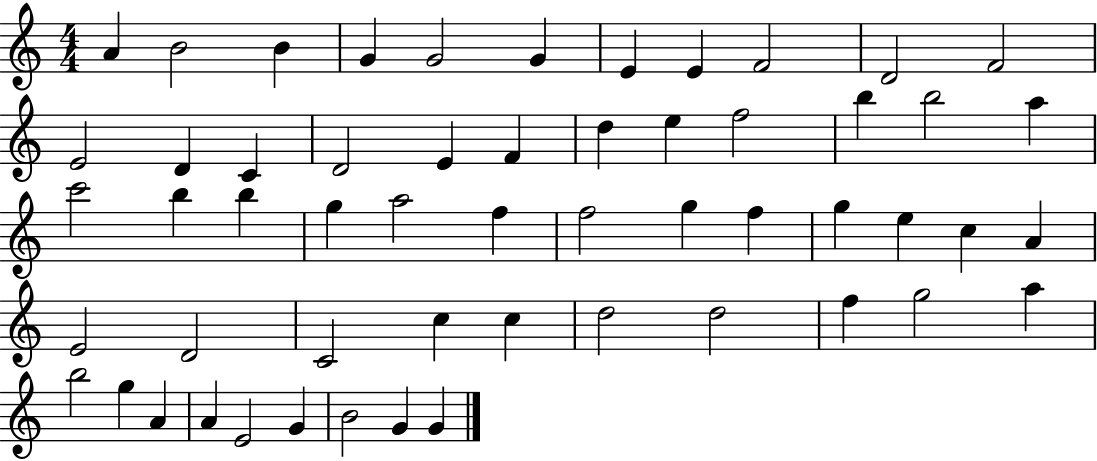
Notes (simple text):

A4/q B4/h B4/q G4/q G4/h G4/q E4/q E4/q F4/h D4/h F4/h E4/h D4/q C4/q D4/h E4/q F4/q D5/q E5/q F5/h B5/q B5/h A5/q C6/h B5/q B5/q G5/q A5/h F5/q F5/h G5/q F5/q G5/q E5/q C5/q A4/q E4/h D4/h C4/h C5/q C5/q D5/h D5/h F5/q G5/h A5/q B5/h G5/q A4/q A4/q E4/h G4/q B4/h G4/q G4/q